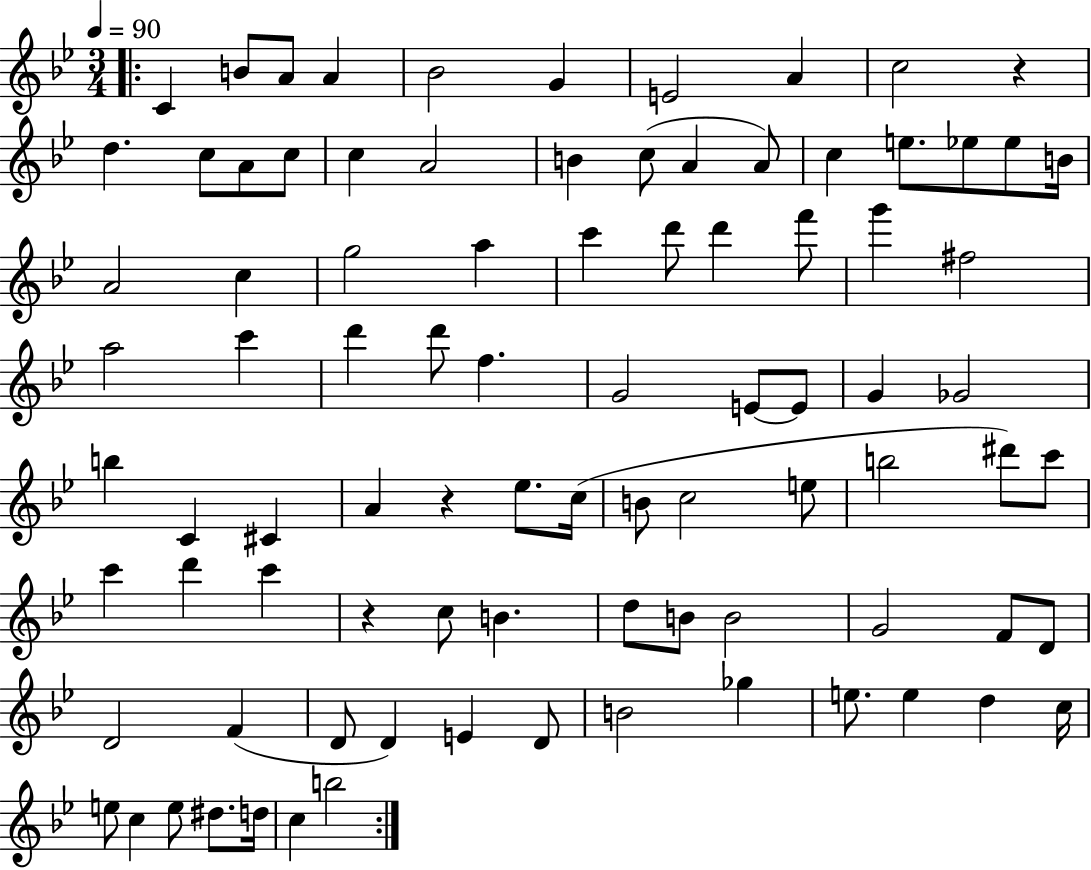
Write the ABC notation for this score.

X:1
T:
M:3/4
L:1/8
Q:1/4=90
K:Bb
|: C2 =B A A2 | B4 G2 | =E4 A2 | c4 z2 |
d3 c A c | c2 A4 | =B2 (c A2 A) | c2 =e3/2 _e _e =B/2 |
A4 c2 | g4 a2 | c'2 d' d'2 f' | g'2 ^f4 |
a4 c'2 | d'2 d' f3 | G4 =E- =E | G2 _G4 |
=b2 C2 ^C2 | A2 z2 e3/2 (c/2 | =B c4 =e | =b4 ^d') c' |
c'2 d'2 c'2 | z2 c =B3 | d =B =B4 | G4 F D |
D4 (F2 | D D2) =E2 D | =B4 _g2 | =e3/2 =e2 d2 c/2 |
=e c2 =e ^d3/2 =d/2 | c2 =b4 :|